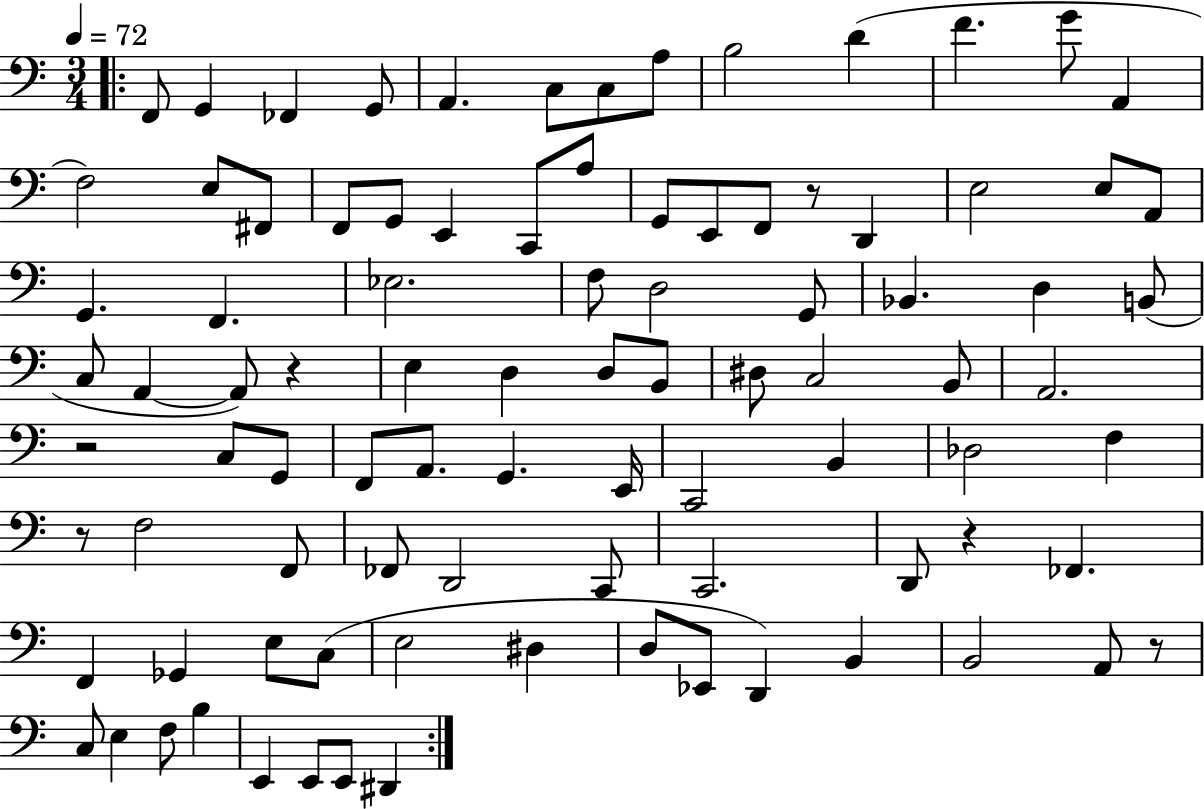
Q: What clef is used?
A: bass